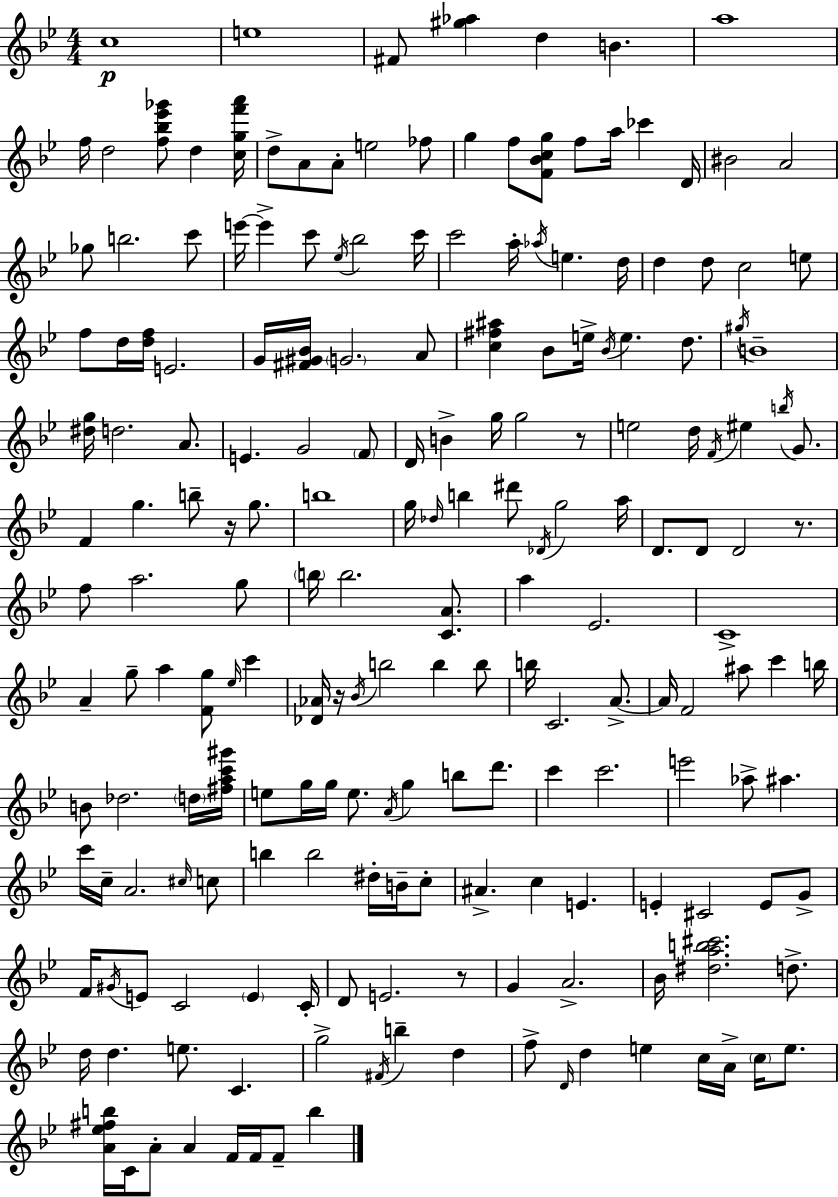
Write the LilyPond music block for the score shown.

{
  \clef treble
  \numericTimeSignature
  \time 4/4
  \key bes \major
  c''1\p | e''1 | fis'8 <gis'' aes''>4 d''4 b'4. | a''1 | \break f''16 d''2 <f'' bes'' ees''' ges'''>8 d''4 <c'' g'' f''' a'''>16 | d''8-> a'8 a'8-. e''2 fes''8 | g''4 f''8 <f' bes' c'' g''>8 f''8 a''16 ces'''4 d'16 | bis'2 a'2 | \break ges''8 b''2. c'''8 | e'''16~ e'''4-> c'''8 \acciaccatura { ees''16 } bes''2 c'''16 | c'''2 a''16-. \acciaccatura { aes''16 } e''4. d''16 | d''4 d''8 c''2 e''8 | \break f''8 d''16 <d'' f''>16 e'2. | g'16 <fis' gis' bes'>16 \parenthesize g'2. a'8 | <c'' fis'' ais''>4 bes'8 e''16-> \acciaccatura { bes'16 } e''4. d''8. | \acciaccatura { gis''16 } b'1-- | \break <dis'' g''>16 d''2. a'8. | e'4. g'2 \parenthesize f'8 | d'16 b'4-> g''16 g''2 r8 | e''2 d''16 \acciaccatura { f'16 } eis''4 \acciaccatura { b''16 } g'8. | \break f'4 g''4. b''8-- r16 g''8. | b''1 | g''16 \grace { des''16 } b''4 dis'''8 \acciaccatura { des'16 } g''2 a''16 | d'8. d'8 d'2 r8. | \break f''8 a''2. g''8 | \parenthesize b''16 b''2. <c' a'>8. | a''4 ees'2. | c'1-> | \break a'4-- g''8-- a''4 <f' g''>8 \grace { ees''16 } c'''4 | <des' aes'>16 r16 \acciaccatura { bes'16 } b''2 b''4 b''8 | b''16 c'2. a'8.->~ | a'16 f'2 ais''8 c'''4 b''16 | \break b'8 des''2. \parenthesize d''16 <fis'' a'' c''' gis'''>16 | e''8 g''16 g''16 e''8. \acciaccatura { a'16 } g''4 b''8 d'''8. | c'''4 c'''2. | e'''2 aes''8-> ais''4. | \break c'''16 c''16-- a'2. \grace { cis''16 } c''8 | b''4 b''2 dis''16-. b'16-- c''8-. | ais'4.-> c''4 e'4. | e'4-. cis'2 e'8 g'8-> | \break f'16 \acciaccatura { gis'16 } e'8 c'2 \parenthesize e'4 c'16-. | d'8 e'2. r8 | g'4 a'2.-> | bes'16 <dis'' a'' b'' cis'''>2. d''8.-> | \break d''16 d''4. e''8. c'4. | g''2-> \acciaccatura { fis'16 } b''4-- d''4 | f''8-> \grace { d'16 } d''4 e''4 c''16 a'16-> \parenthesize c''16 e''8. | <a' ees'' fis'' b''>16 c'16 a'8-. a'4 f'16 f'16 f'8-- b''4 | \break \bar "|."
}